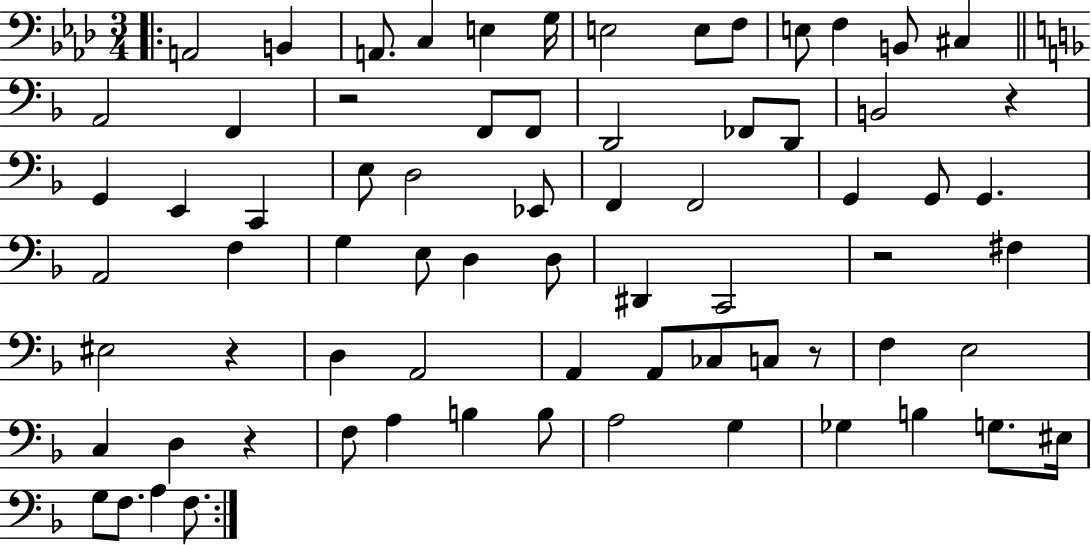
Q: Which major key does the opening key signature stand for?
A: Ab major